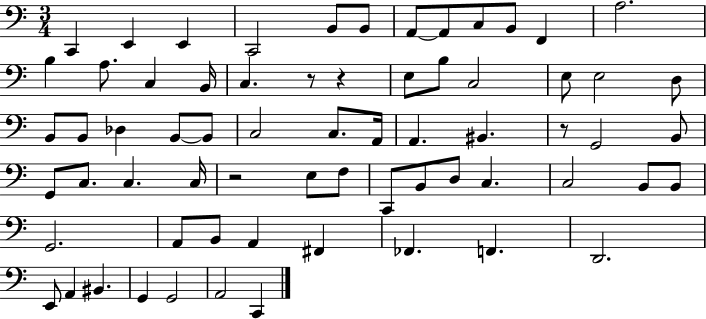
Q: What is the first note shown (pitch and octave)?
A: C2